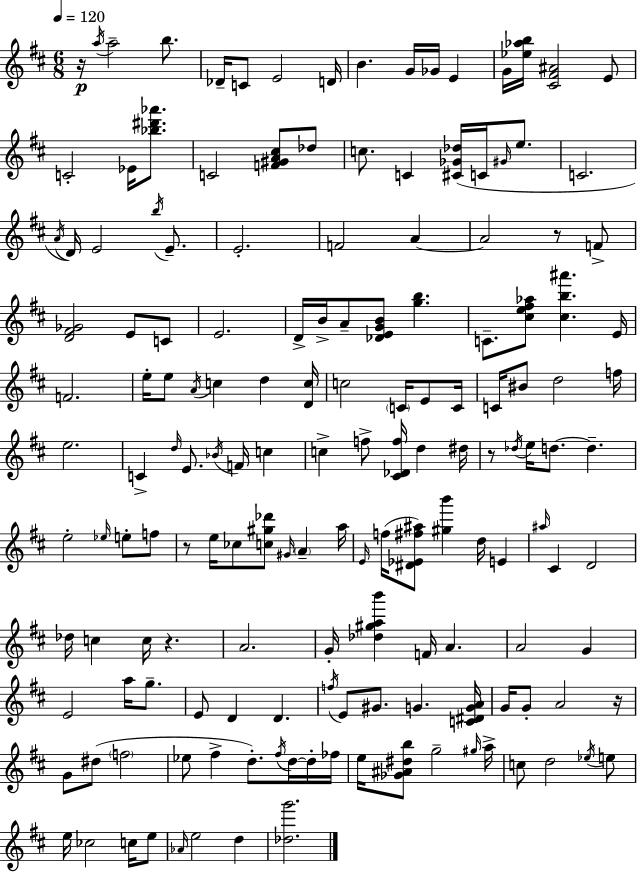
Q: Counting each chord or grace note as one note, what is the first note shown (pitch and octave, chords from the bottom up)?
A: A5